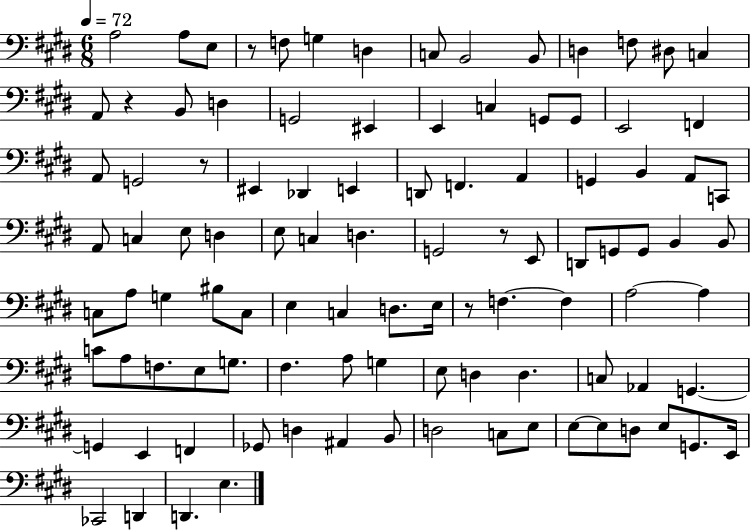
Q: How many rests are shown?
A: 5